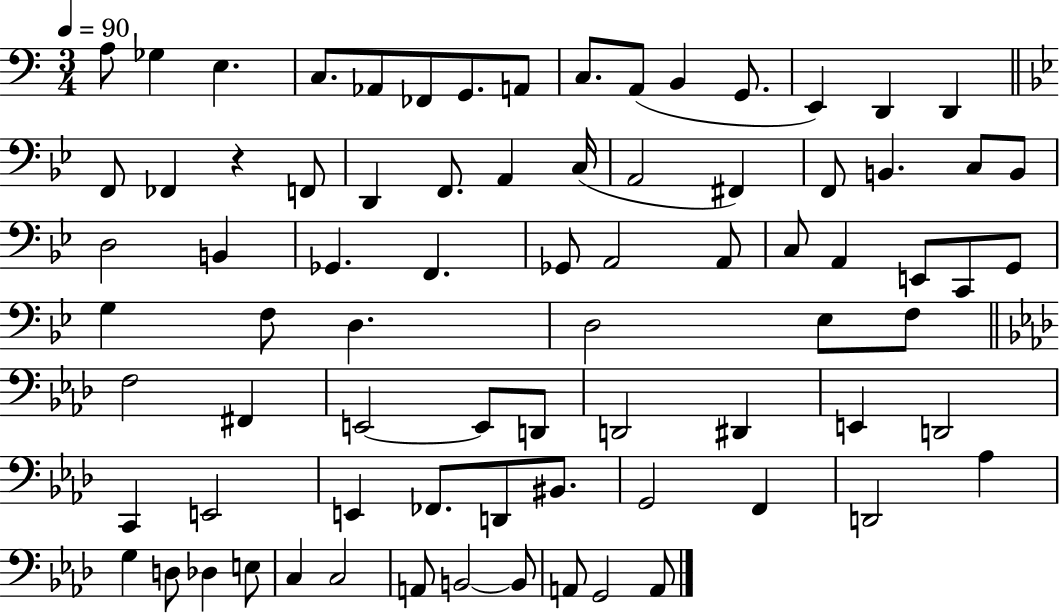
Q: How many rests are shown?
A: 1